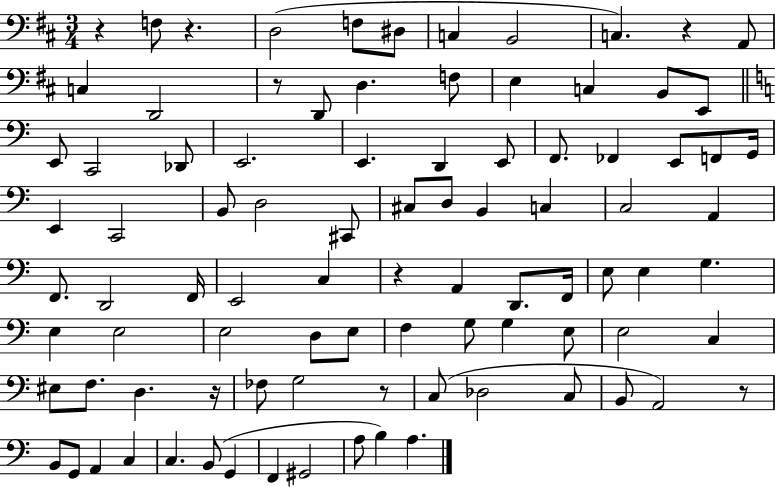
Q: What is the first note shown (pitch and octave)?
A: F3